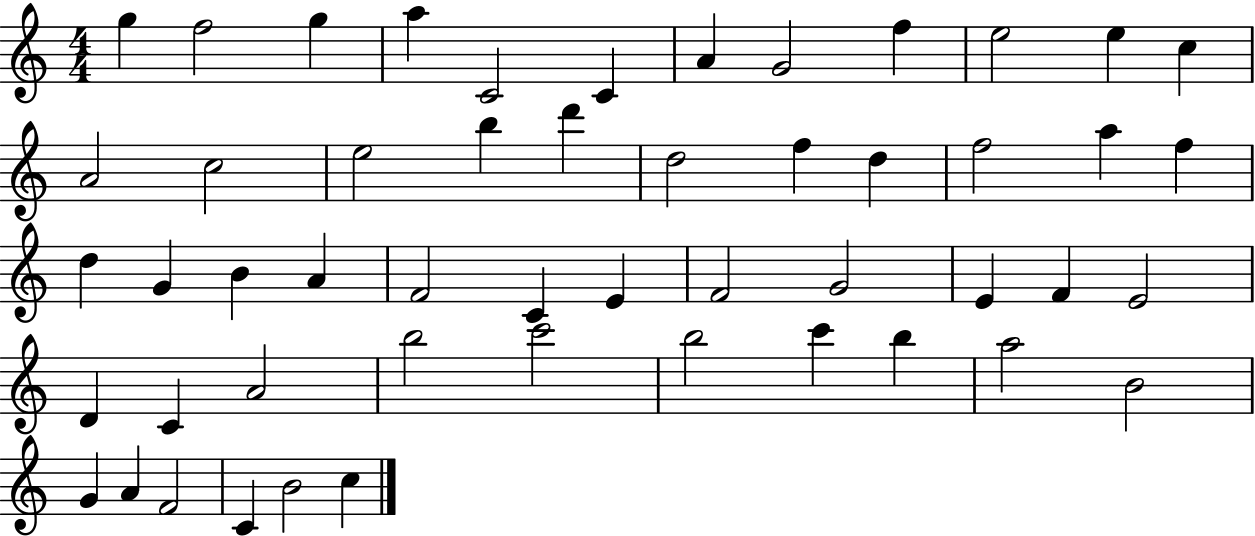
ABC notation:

X:1
T:
M:4/4
L:1/8
K:C
g2 f4 g2 | a2 C4 C2 | A2 G4 f2 | e4 e2 c2 |
A4 c4 | e4 b2 d'2 | d4 f2 d2 | f4 a2 f2 |
d2 G2 B2 A2 | F4 C2 E2 | F4 G4 | E2 F2 E4 |
D2 C2 A4 | b4 c'4 | b4 c'2 b2 | a4 B4 |
G2 A2 F4 | C2 B4 c2 |]